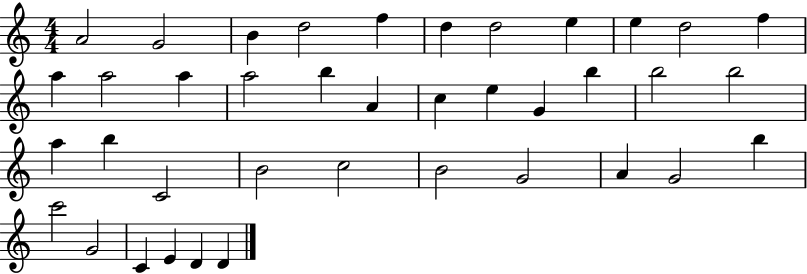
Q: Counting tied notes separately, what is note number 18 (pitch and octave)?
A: C5